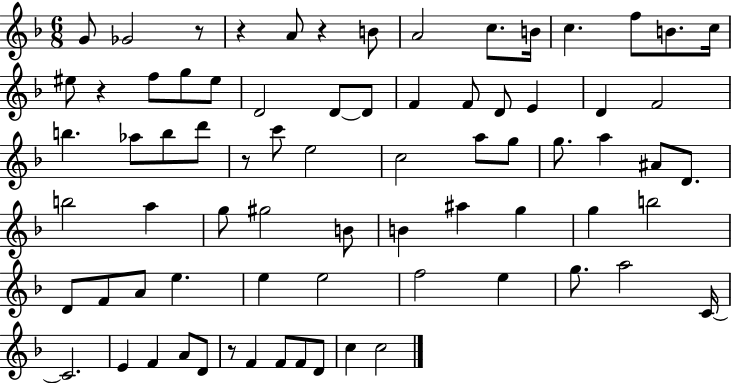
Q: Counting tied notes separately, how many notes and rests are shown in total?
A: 75